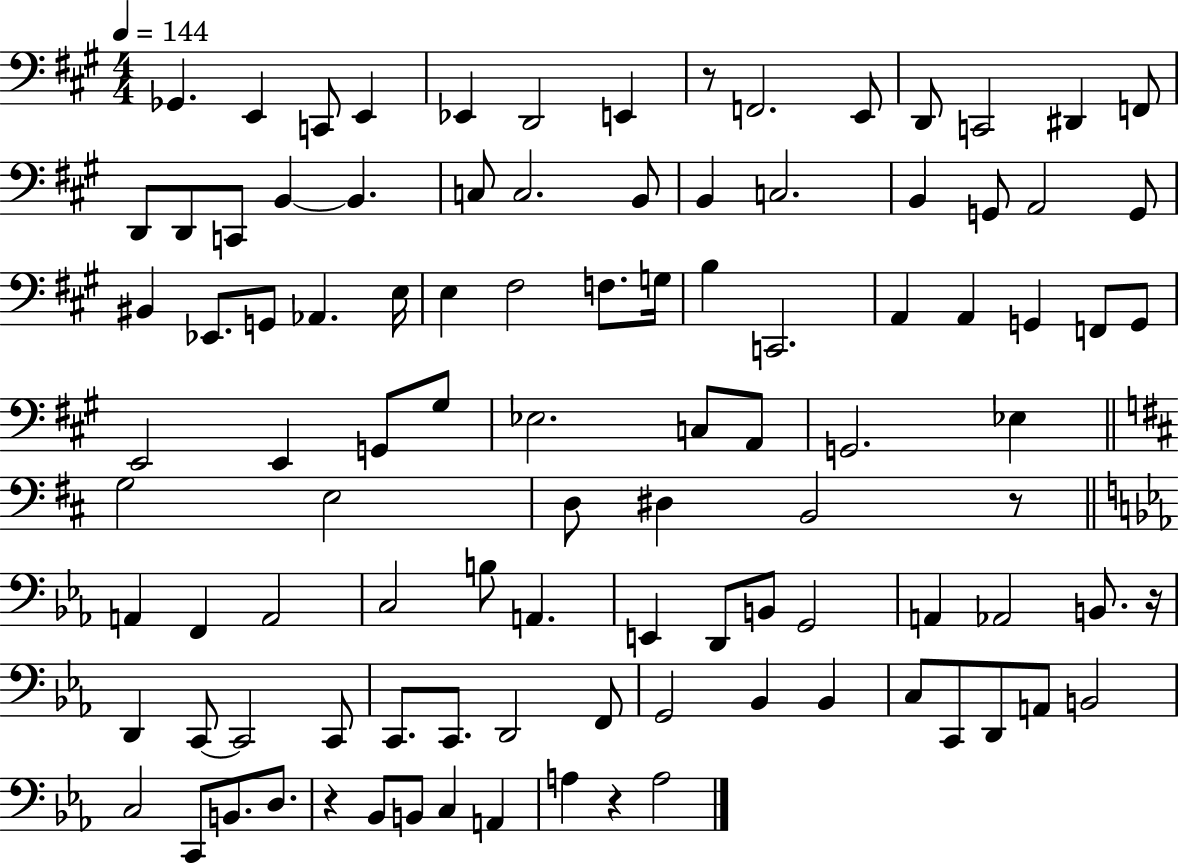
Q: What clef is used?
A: bass